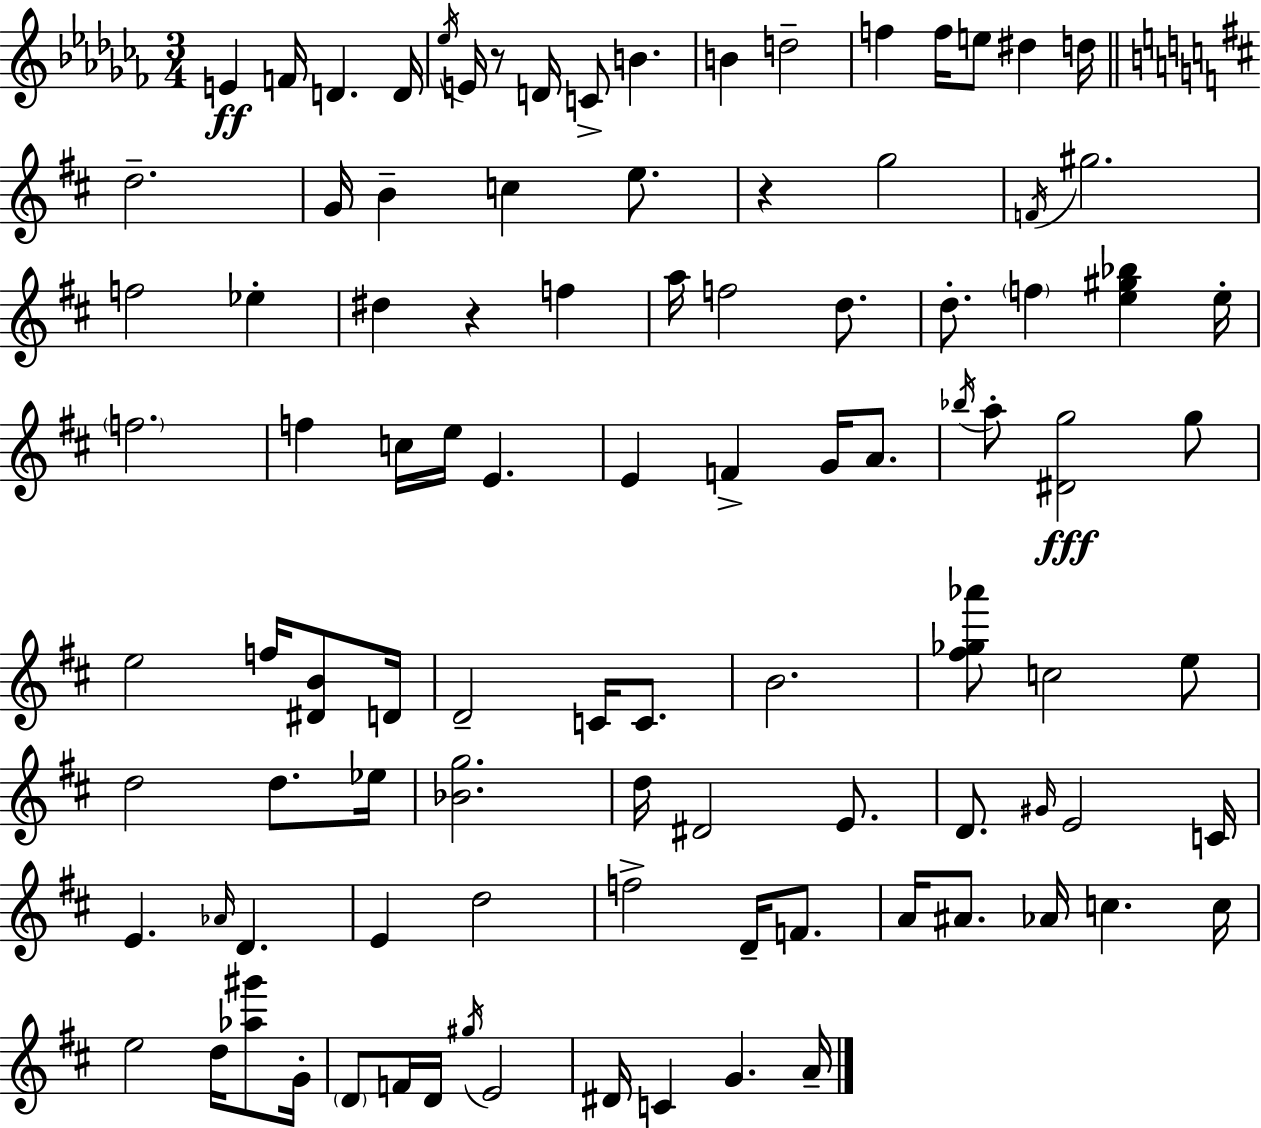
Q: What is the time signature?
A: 3/4